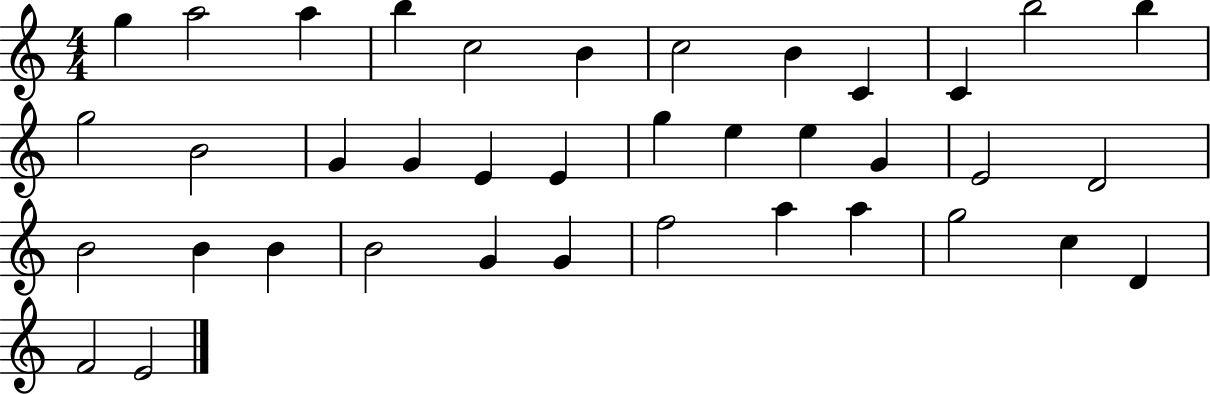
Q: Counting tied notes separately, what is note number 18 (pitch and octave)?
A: E4